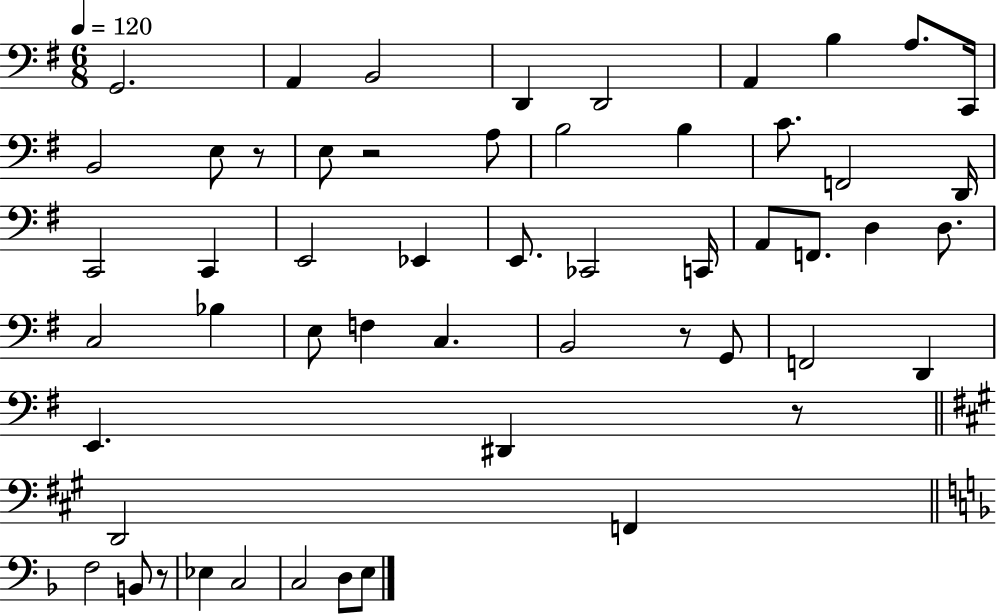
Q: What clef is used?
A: bass